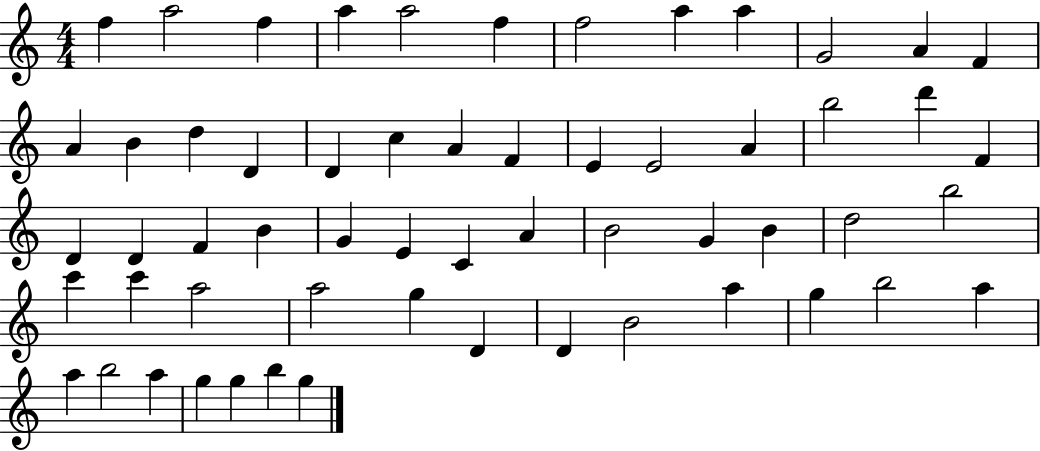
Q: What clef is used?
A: treble